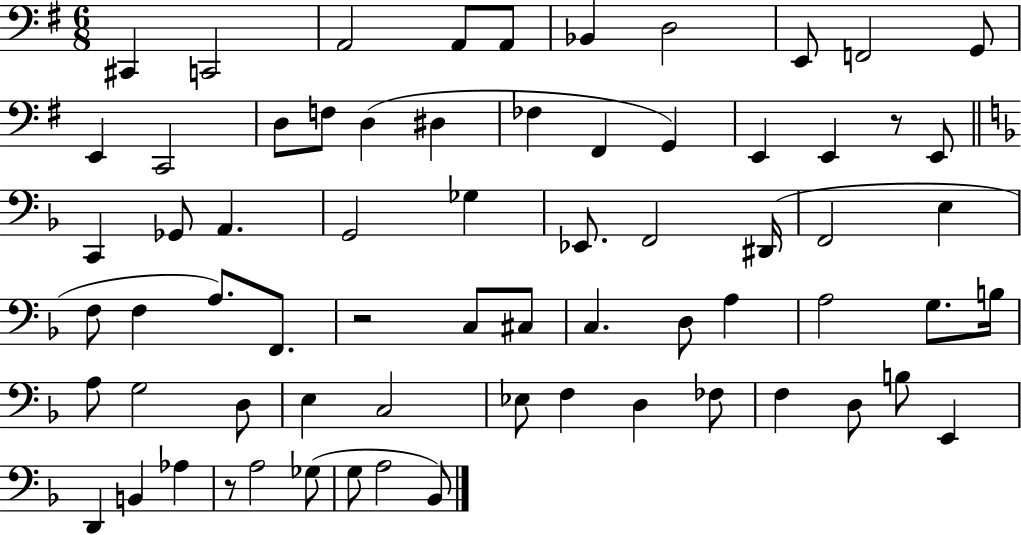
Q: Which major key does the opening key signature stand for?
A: G major